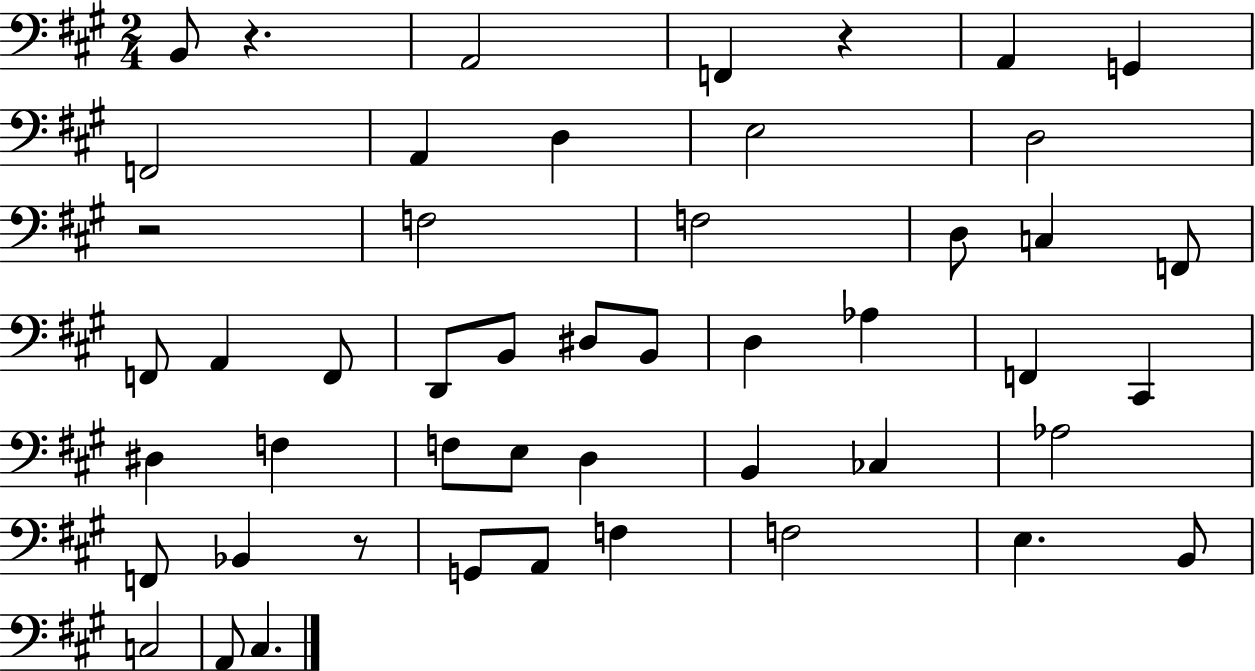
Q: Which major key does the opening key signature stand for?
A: A major